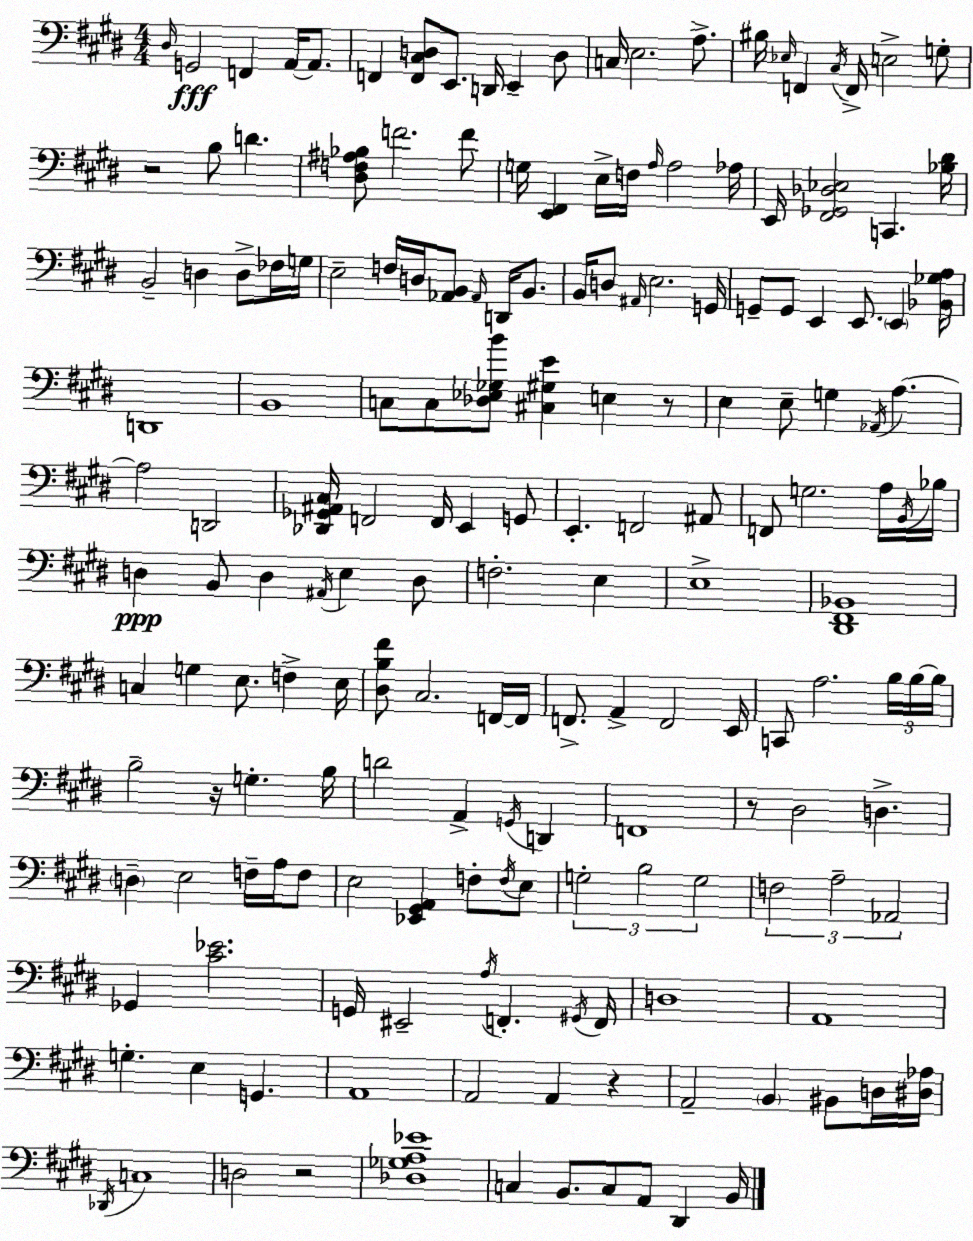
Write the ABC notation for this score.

X:1
T:
M:4/4
L:1/8
K:E clef=bass
{D,/2} !fff!=G,,4 =F,,2 A,,/2- A,,3/2 | =F,,2 [=F,,C,=D,] E,,3/2 =D,,/2 !tenuto!E,,2 =D, | =C,/2 E,6 !accent!A,3/2 | ^B,/2 {_E,/2} =F,,2 {/C,/2} !accent!=F,,/2 !accent!=E,4 .=G, |
z4 B, =D3 | [D,=F,^A,_B,] =F6 =F | =G,/2 [E,,F,,]2 !accent!E,/2 =F,/2 {A,/2} A,4 _A,/2 | E,,/2 [F,,_G,,_D,_E,]4 =C,,3 [_B,^D]/2 |
!tenuto!B,,4 =D,2 !accent!=D, _F,/2 =G,/2 | !tenuto!E,4 =F,/2 =D,/2 [_A,,B,,] {_A,,/2} =D,,/2 B,,3/2 | B,,/2 =D, {^A,,/2} E,6 =G,,/2 | !tenuto!=G,, =G,, E,,2 E,,3/2 E,,2 [_B,,_G,A,]/2 |
=D,,8 | B,,8 | =C, =C, [_D,_E,_G,B] [^C,^G,=E]2 =E,2 z | E,2 !tenuto!E, =G,2 {/_A,,/2} =A,3- |
A,4 =D,,4 | [_D,,_G,,^A,,C,]/2 =F,,4 =F,,/2 E,,2 =G,, | .E,,3 =F,,4 ^A,, | =F,, =G,6 A,/2 {/B,,/2} _B,/2 |
!ppp!=D,2 B,, =D,2 {/^A,,/2} E,2 =D, | .=F,6 E,2 | !accent!E,8 | [D,,F,,_B,,]8 |
=C,2 =G,2 E,3/2 !accent!=F,2 E,/2 | [D,B,F] C,6 =F,,/2- =F,,/2 | !accent!=F,,3/2 !accent!A,,2 =F,,4 E,,/2 | =C,, A,6 (3B,/2 B,/2- B,/2 |
!tenuto!B,4 z/2 .=G,3 B,/2 | =D4 !accent!A,,2 {/=G,,/2} =D,,2 | =F,,8 | z D,4 !accent!=D,3 |
!tenuto!=D,2 E,4 !tenuto!=F,/2 A,/2 =F, | E,4 [_E,,G,,A,,]2 .=F, {/=F,/2} =E, | (3.=G,4 B,4 =G,4 | (3=F,4 !tenuto!A,4 _A,,4 |
_G,,2 [C_E]6 | =G,,/2 !tenuto!^E,,4 {/A,/2} .=F,,3 {/^G,,/2} =F,,/2 | =D,8 | A,,8 |
.=G,3 E,2 =G,,3 | A,,8 | A,,4 A,,2 z2 | !tenuto!A,,4 B,,2 ^B,, =D,/2 [^D,_A,]/2 |
{/_D,,/2} =C,8 | =D,4 z4 | [_D,_G,A,_E]8 | =C,2 B,,3/2 =C, A,, D,,2 B,,/2 |]